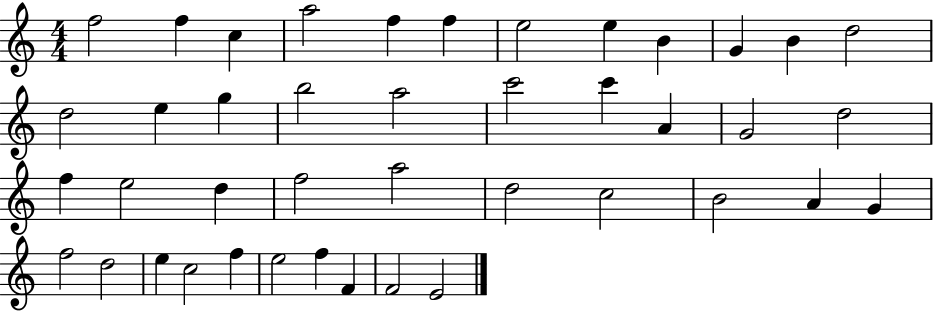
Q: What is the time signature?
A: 4/4